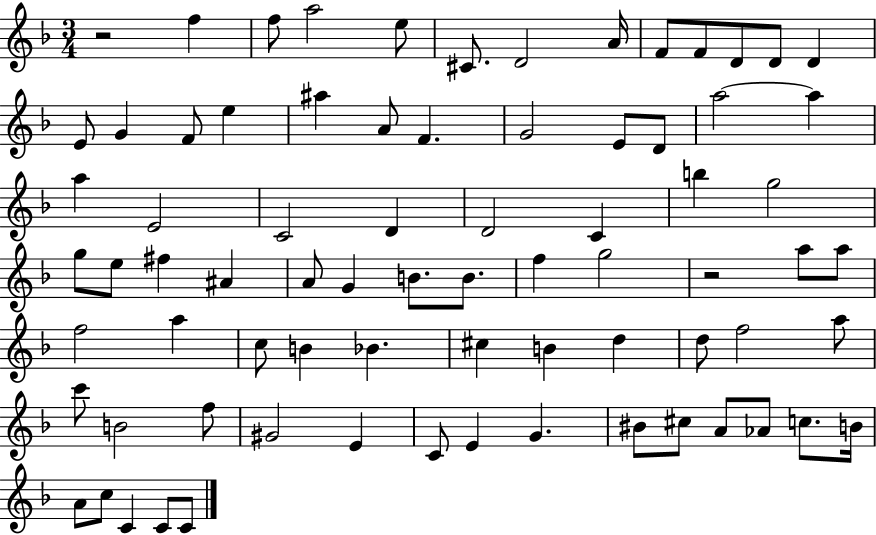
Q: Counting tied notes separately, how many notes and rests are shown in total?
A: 76